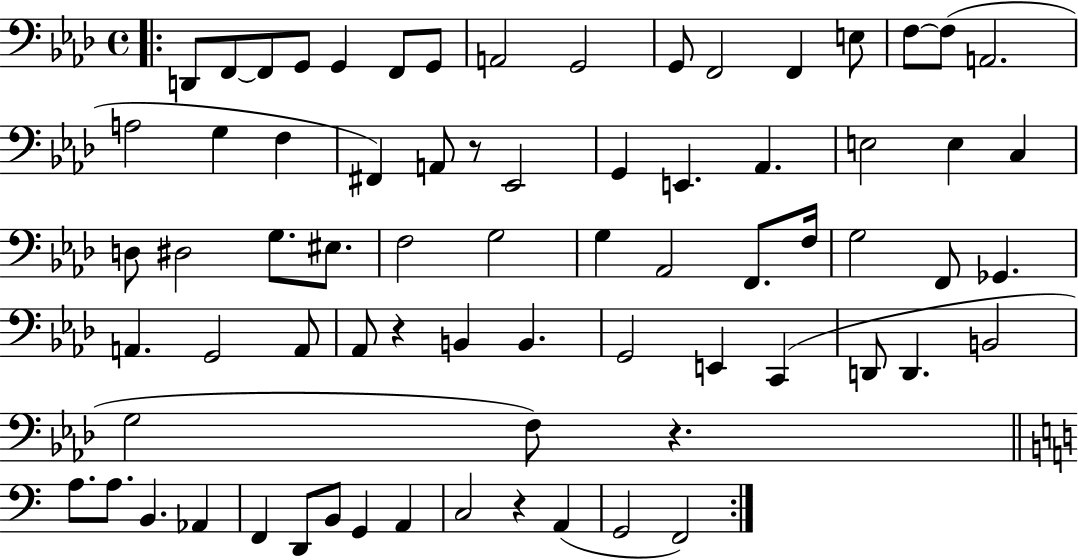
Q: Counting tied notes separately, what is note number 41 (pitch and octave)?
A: Gb2